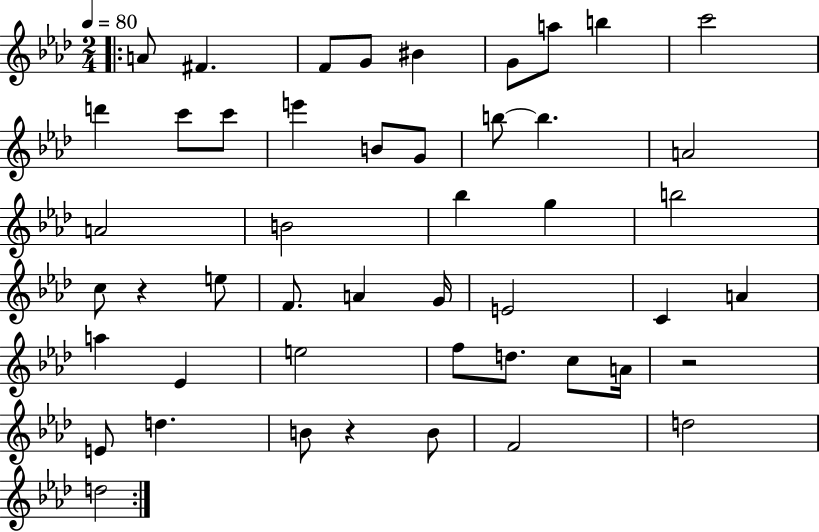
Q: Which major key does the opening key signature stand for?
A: Ab major